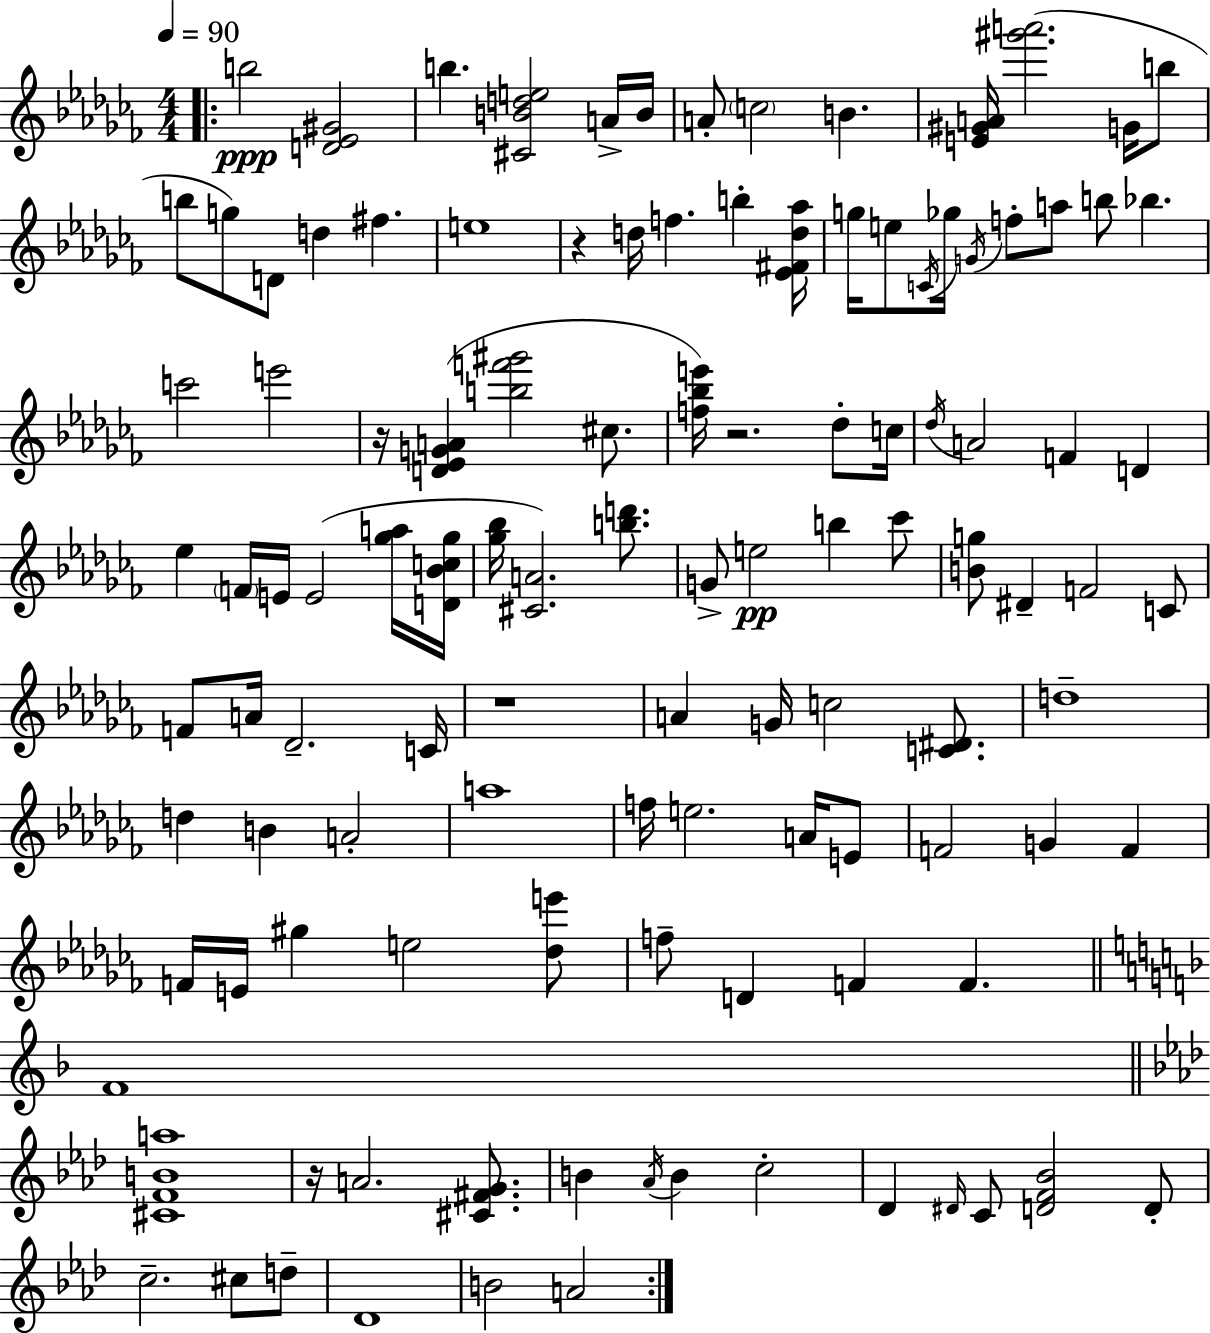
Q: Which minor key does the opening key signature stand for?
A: Ab minor